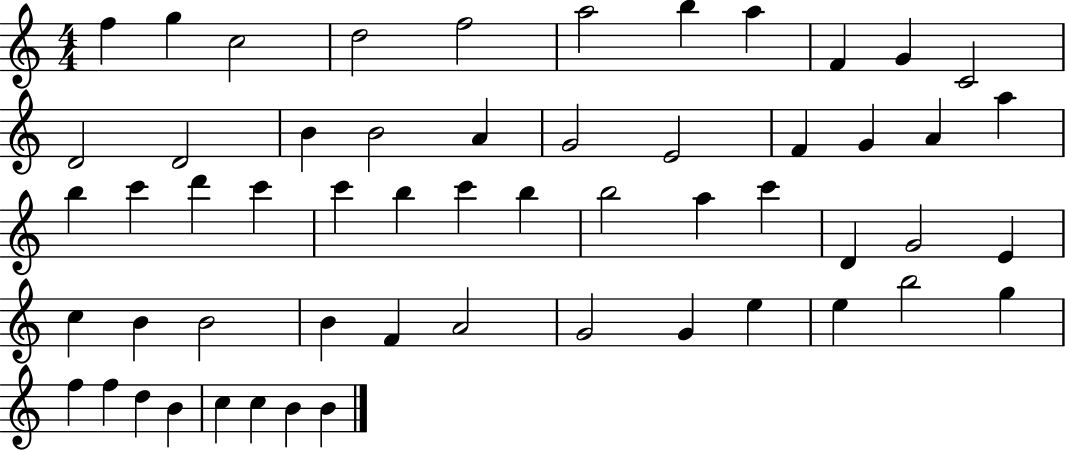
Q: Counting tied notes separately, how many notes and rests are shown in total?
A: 56